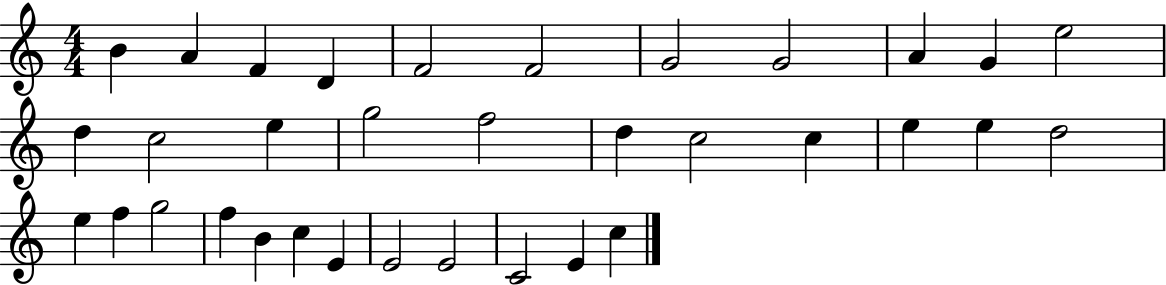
{
  \clef treble
  \numericTimeSignature
  \time 4/4
  \key c \major
  b'4 a'4 f'4 d'4 | f'2 f'2 | g'2 g'2 | a'4 g'4 e''2 | \break d''4 c''2 e''4 | g''2 f''2 | d''4 c''2 c''4 | e''4 e''4 d''2 | \break e''4 f''4 g''2 | f''4 b'4 c''4 e'4 | e'2 e'2 | c'2 e'4 c''4 | \break \bar "|."
}